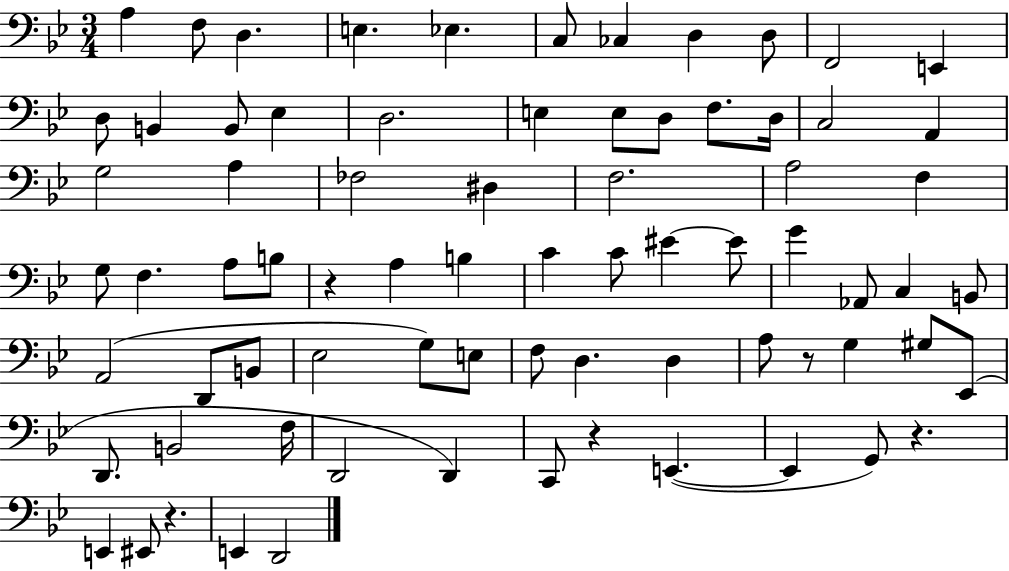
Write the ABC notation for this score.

X:1
T:
M:3/4
L:1/8
K:Bb clef=bass
A,2 F, D,3 | =E,3 _E,3 | C, _C,2 D,2 D, | F,,4 =E,,2 |
D, =B,,2 =B,, E,2 | D,6 | =E,2 =E, D, F,3/2 D,/2 | C,4 A,,2 |
G,4 A,2 | _F,4 ^D,2 | F,6 | A,4 F,2 |
G, F,3 A, =B, | z2 A,2 =B,2 | C2 C ^E2- ^E | G2 _A,, C,2 =B,, |
(A,,4 D,, =B,, | E,4 G,) =E, | F, D,3 D,2 | A, z G,2 ^G, (E,, |
D,,3/2 =B,,4 F,/2 | D,,4 D,,2) | C,, z2 (=E,,3- | =E,,2 G,,) z3 |
=E,,2 ^E,, z3 | =E,,2 D,,4 |]